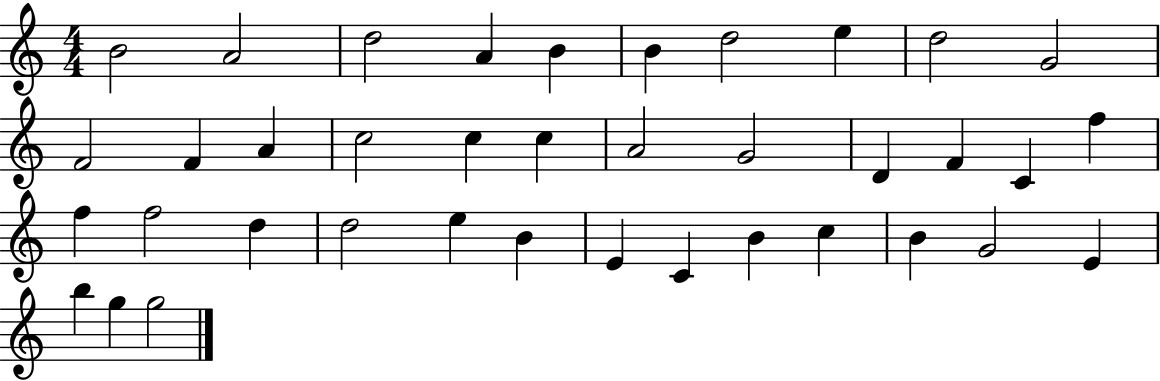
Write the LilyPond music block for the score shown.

{
  \clef treble
  \numericTimeSignature
  \time 4/4
  \key c \major
  b'2 a'2 | d''2 a'4 b'4 | b'4 d''2 e''4 | d''2 g'2 | \break f'2 f'4 a'4 | c''2 c''4 c''4 | a'2 g'2 | d'4 f'4 c'4 f''4 | \break f''4 f''2 d''4 | d''2 e''4 b'4 | e'4 c'4 b'4 c''4 | b'4 g'2 e'4 | \break b''4 g''4 g''2 | \bar "|."
}